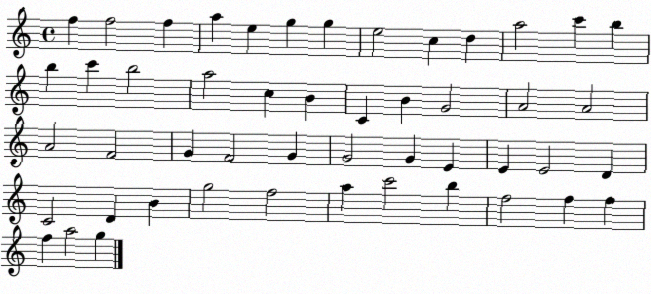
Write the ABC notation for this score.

X:1
T:
M:C
L:1/8
K:C
f2 f4 f2 | a2 e2 g2 g2 | e4 c2 d2 | a4 c'2 b2 |
b2 c'2 b4 | a4 c2 B2 | C2 B2 G4 | A4 A4 |
A4 F4 | G2 F4 G2 | G4 G2 E2 | E2 E4 D2 |
C4 D2 B2 | g4 f4 | a2 c'4 b2 | f4 f2 f2 |
f2 a4 g2 |]